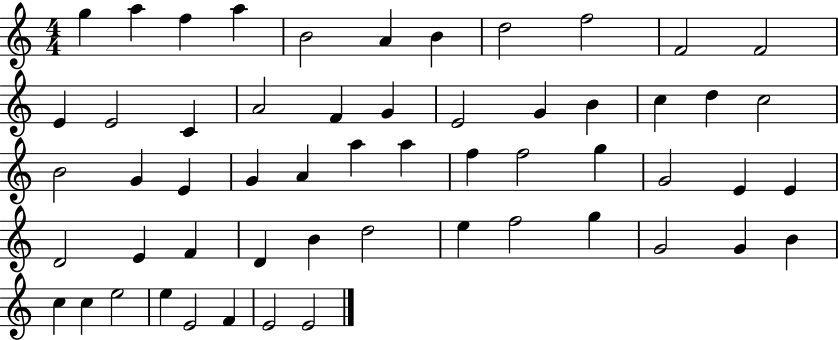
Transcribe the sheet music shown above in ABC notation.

X:1
T:
M:4/4
L:1/8
K:C
g2 a2 f2 a2 | B4 A2 B2 | d4 f4 | F4 F4 |
E2 E4 C2 | A4 F2 G2 | E4 G2 B2 | c2 d2 c4 |
B4 G2 E2 | G2 A2 a2 a2 | f2 f4 g2 | G4 E2 E2 |
D4 E2 F2 | D2 B2 d4 | e2 f4 g2 | G4 G2 B2 |
c2 c2 e4 | e2 E4 F2 | E4 E4 |]